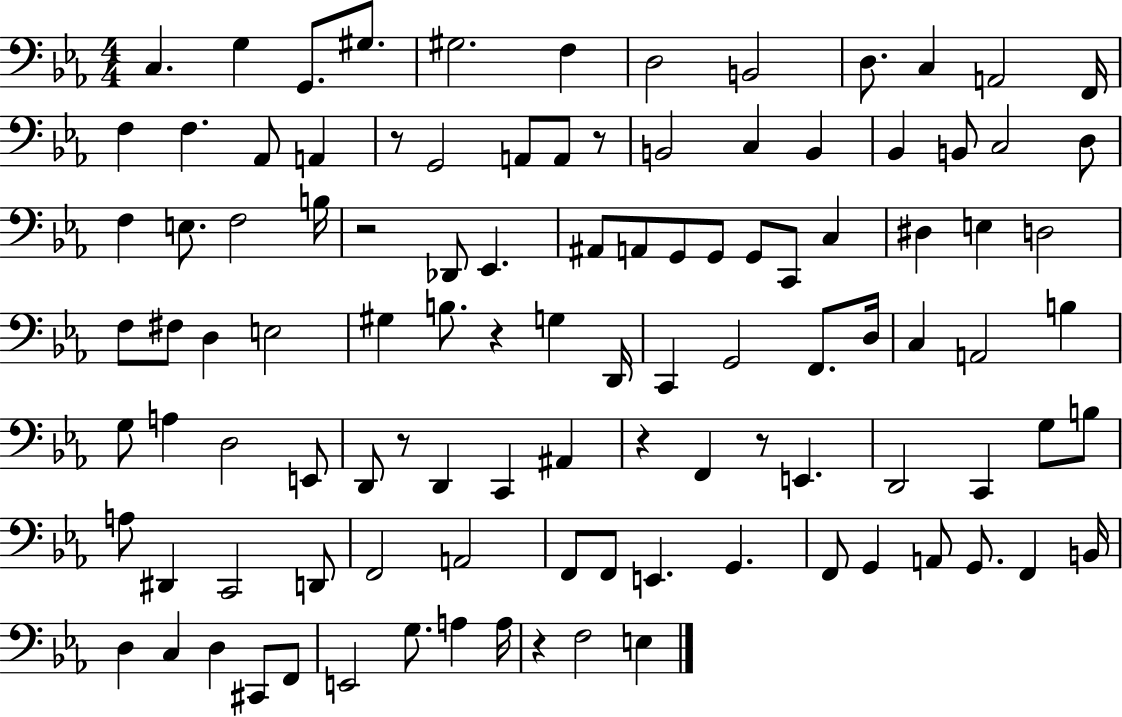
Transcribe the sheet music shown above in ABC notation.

X:1
T:
M:4/4
L:1/8
K:Eb clef=bass
C,3 G,2 G,,3/2 ^G,3/2 | ^G,6 F,2 | D,4 =B,,4 | D,3/2 C,2 =A,,4 F,,/2 |
F,2 F,3 A,, =A,,2 | z G,,4 =A,, =A,, z | =B,,4 C,2 =B,,2 | B,,2 =B,, C,4 D, |
F,2 =E,3/2 F,4 =B,/2 | z4 _D,, E,,3 | ^A,, =A,, G,, G,, G,, C,, C,2 | ^D,2 =E,2 =D,4 |
F, ^F, D,2 =E,4 | ^G,2 =B,3/2 z2 =G,2 D,,/2 | C,,2 G,,4 F,,3/2 D,/2 | C,2 =A,,4 =B,2 |
G, =A,2 D,4 =E,, | D,, z D,,2 C,,2 ^A,,2 | z2 F,,2 z =E,,3 | D,,4 C,,2 G, =B, |
=A, ^D,,2 C,,4 =D,, | F,,4 =A,,4 | F,, F,, =E,,3 G,,3 | F,, G,,2 =A,, G,,3/2 F,,2 =B,,/2 |
D,2 C,2 D,2 ^C,, F,, | =E,,4 G,3/2 =A,2 =A,/2 | z2 F,4 =E,2 |]